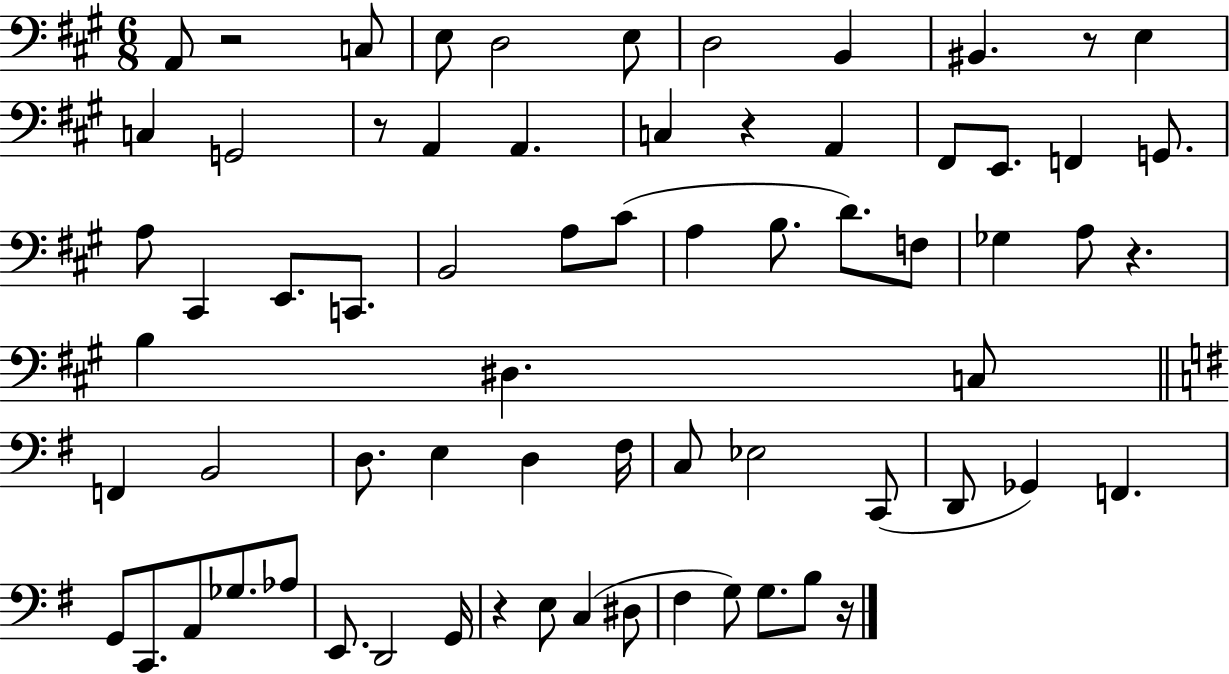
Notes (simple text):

A2/e R/h C3/e E3/e D3/h E3/e D3/h B2/q B#2/q. R/e E3/q C3/q G2/h R/e A2/q A2/q. C3/q R/q A2/q F#2/e E2/e. F2/q G2/e. A3/e C#2/q E2/e. C2/e. B2/h A3/e C#4/e A3/q B3/e. D4/e. F3/e Gb3/q A3/e R/q. B3/q D#3/q. C3/e F2/q B2/h D3/e. E3/q D3/q F#3/s C3/e Eb3/h C2/e D2/e Gb2/q F2/q. G2/e C2/e. A2/e Gb3/e. Ab3/e E2/e. D2/h G2/s R/q E3/e C3/q D#3/e F#3/q G3/e G3/e. B3/e R/s